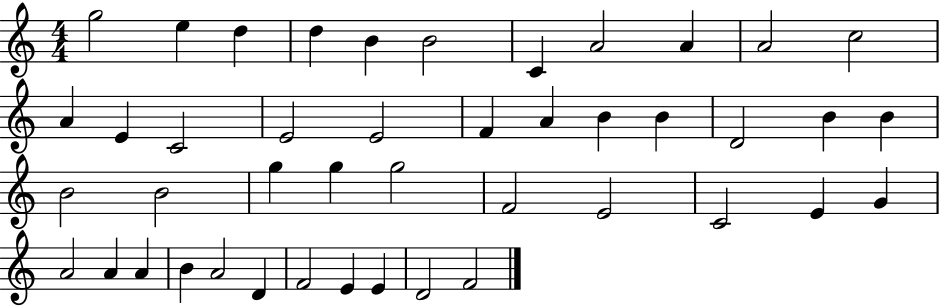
G5/h E5/q D5/q D5/q B4/q B4/h C4/q A4/h A4/q A4/h C5/h A4/q E4/q C4/h E4/h E4/h F4/q A4/q B4/q B4/q D4/h B4/q B4/q B4/h B4/h G5/q G5/q G5/h F4/h E4/h C4/h E4/q G4/q A4/h A4/q A4/q B4/q A4/h D4/q F4/h E4/q E4/q D4/h F4/h